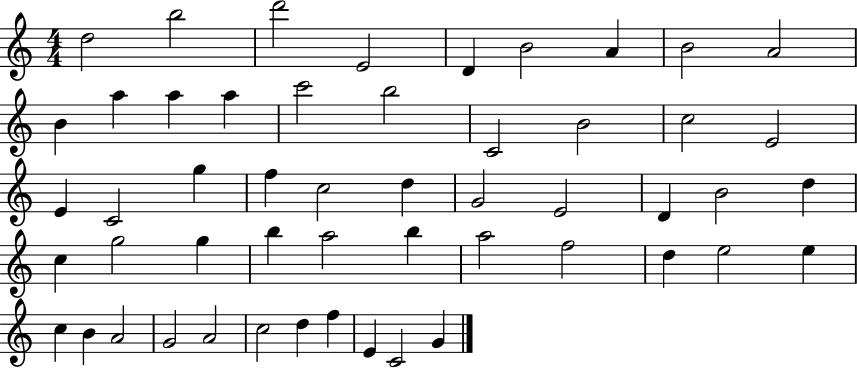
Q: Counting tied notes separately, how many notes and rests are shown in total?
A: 52